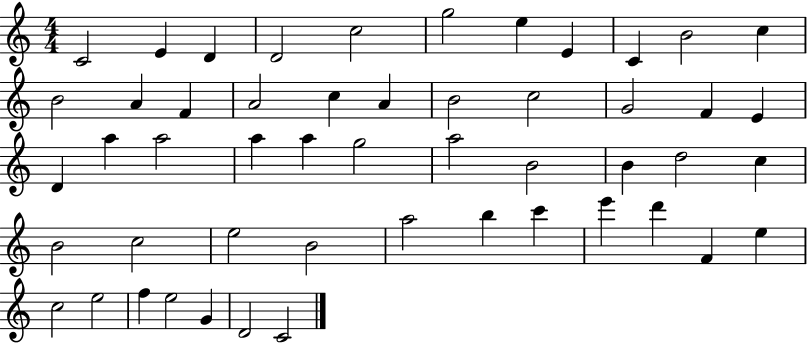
{
  \clef treble
  \numericTimeSignature
  \time 4/4
  \key c \major
  c'2 e'4 d'4 | d'2 c''2 | g''2 e''4 e'4 | c'4 b'2 c''4 | \break b'2 a'4 f'4 | a'2 c''4 a'4 | b'2 c''2 | g'2 f'4 e'4 | \break d'4 a''4 a''2 | a''4 a''4 g''2 | a''2 b'2 | b'4 d''2 c''4 | \break b'2 c''2 | e''2 b'2 | a''2 b''4 c'''4 | e'''4 d'''4 f'4 e''4 | \break c''2 e''2 | f''4 e''2 g'4 | d'2 c'2 | \bar "|."
}